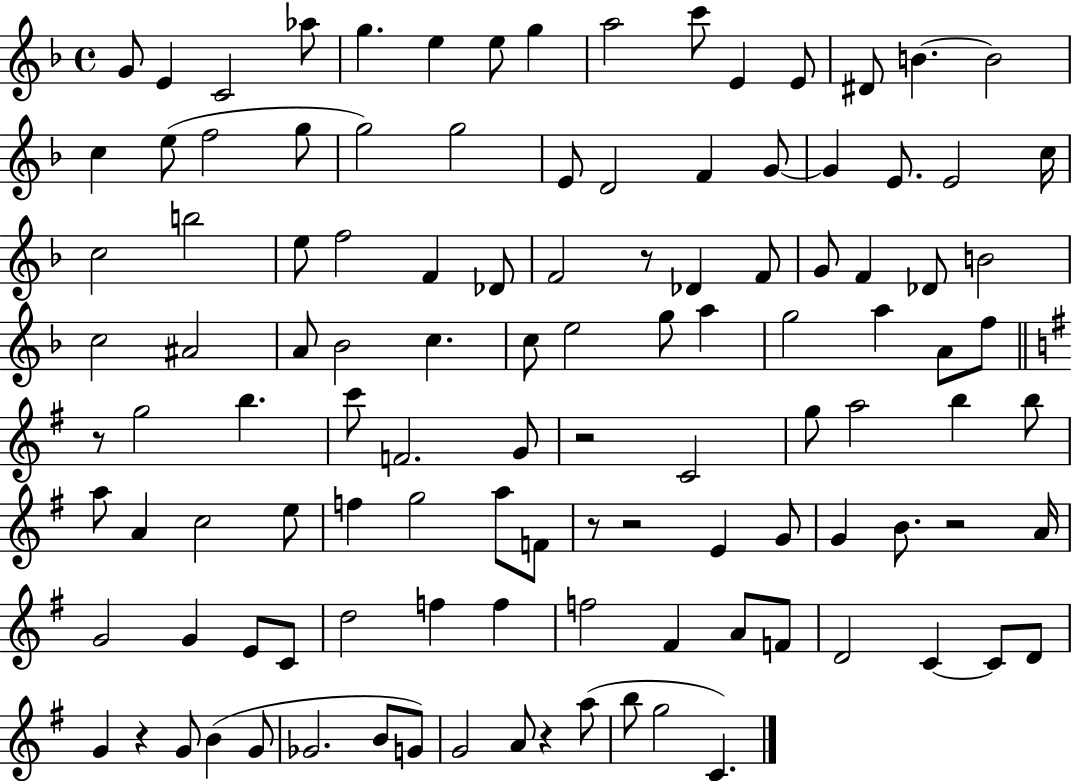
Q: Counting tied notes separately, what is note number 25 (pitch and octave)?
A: G4